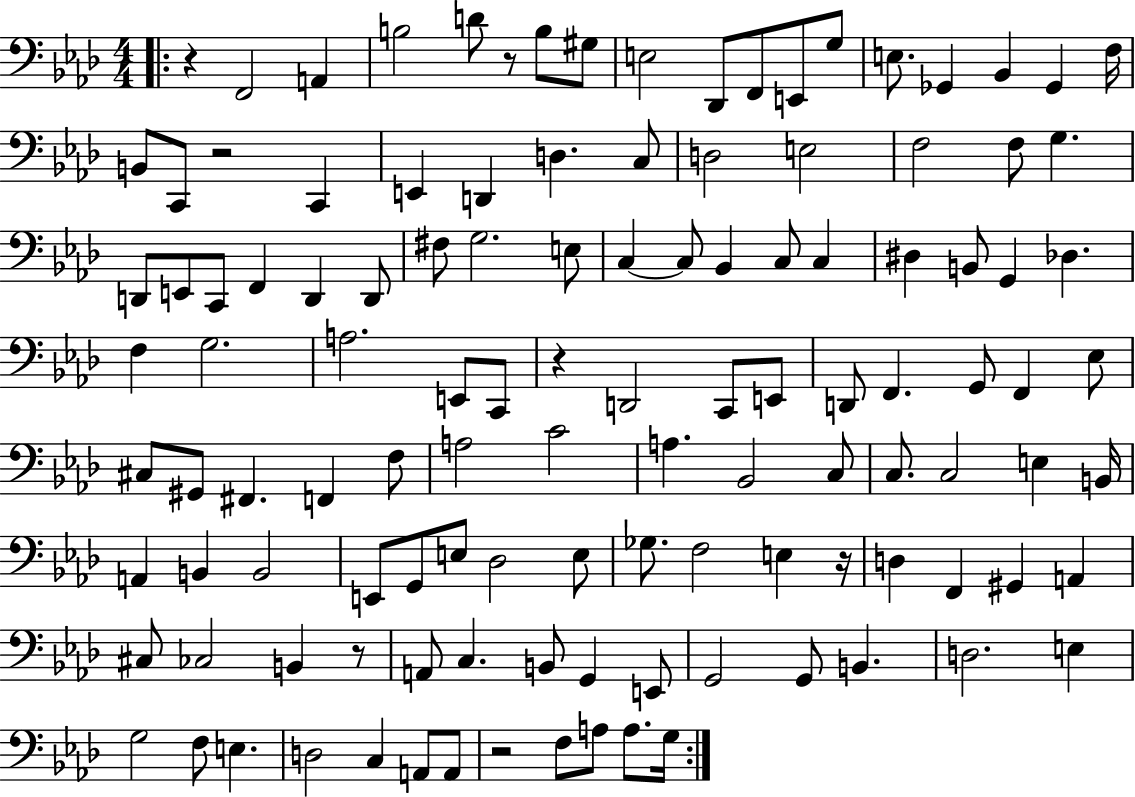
{
  \clef bass
  \numericTimeSignature
  \time 4/4
  \key aes \major
  \repeat volta 2 { \bar ".|:" r4 f,2 a,4 | b2 d'8 r8 b8 gis8 | e2 des,8 f,8 e,8 g8 | e8. ges,4 bes,4 ges,4 f16 | \break b,8 c,8 r2 c,4 | e,4 d,4 d4. c8 | d2 e2 | f2 f8 g4. | \break d,8 e,8 c,8 f,4 d,4 d,8 | fis8 g2. e8 | c4~ c8 bes,4 c8 c4 | dis4 b,8 g,4 des4. | \break f4 g2. | a2. e,8 c,8 | r4 d,2 c,8 e,8 | d,8 f,4. g,8 f,4 ees8 | \break cis8 gis,8 fis,4. f,4 f8 | a2 c'2 | a4. bes,2 c8 | c8. c2 e4 b,16 | \break a,4 b,4 b,2 | e,8 g,8 e8 des2 e8 | ges8. f2 e4 r16 | d4 f,4 gis,4 a,4 | \break cis8 ces2 b,4 r8 | a,8 c4. b,8 g,4 e,8 | g,2 g,8 b,4. | d2. e4 | \break g2 f8 e4. | d2 c4 a,8 a,8 | r2 f8 a8 a8. g16 | }
}